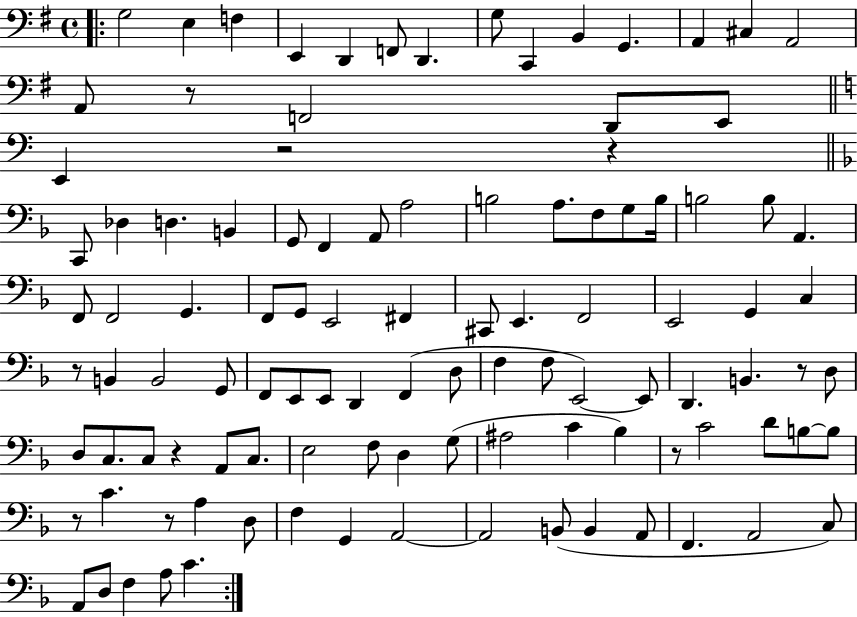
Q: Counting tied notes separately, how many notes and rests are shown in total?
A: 107